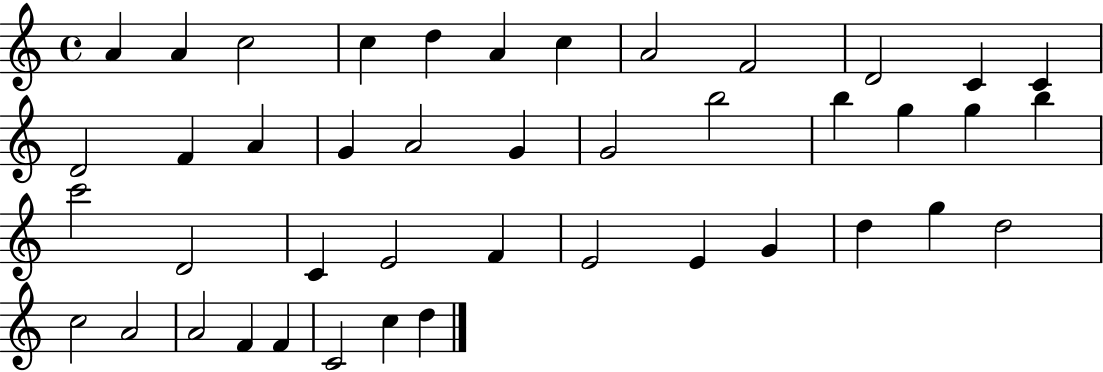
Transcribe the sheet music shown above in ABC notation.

X:1
T:
M:C
L:1/8
K:C
A2 A2 c4 | c2 d2 A2 c2 | A4 F4 | D4 C2 C2 |
D4 F2 A2 | G2 A4 G2 | G4 b4 | b2 g2 g2 b2 |
c'4 D4 | C2 E4 F2 | E4 E2 G2 | d2 g2 d4 |
c4 A4 | A4 F2 F2 | C4 c2 d2 |]